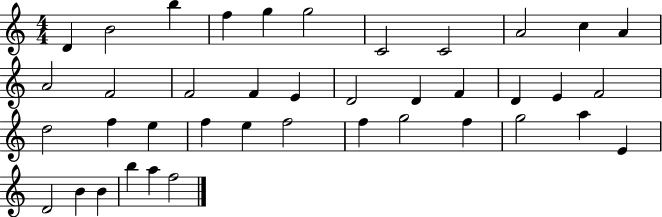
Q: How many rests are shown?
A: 0